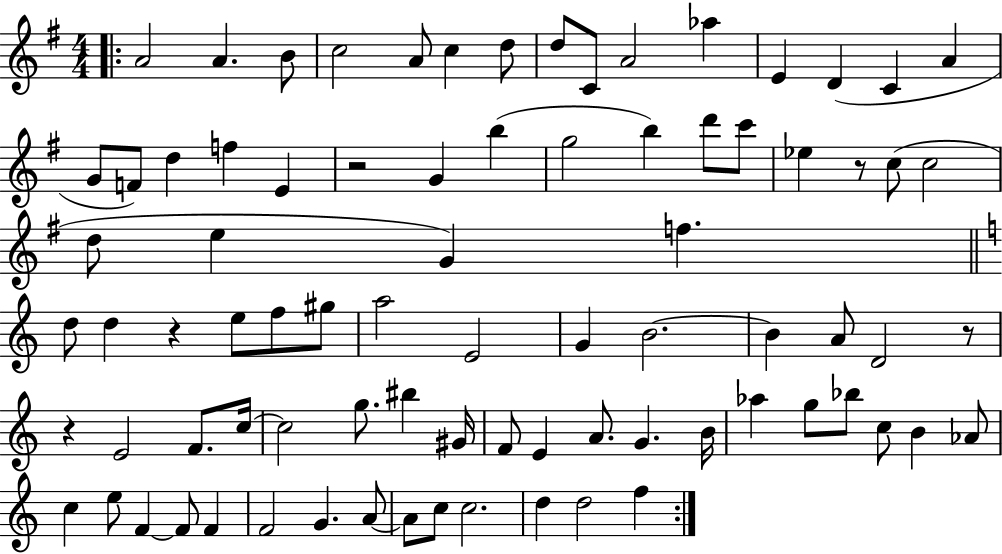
{
  \clef treble
  \numericTimeSignature
  \time 4/4
  \key g \major
  \repeat volta 2 { \bar ".|:" a'2 a'4. b'8 | c''2 a'8 c''4 d''8 | d''8 c'8 a'2 aes''4 | e'4 d'4( c'4 a'4 | \break g'8 f'8) d''4 f''4 e'4 | r2 g'4 b''4( | g''2 b''4) d'''8 c'''8 | ees''4 r8 c''8( c''2 | \break d''8 e''4 g'4) f''4. | \bar "||" \break \key a \minor d''8 d''4 r4 e''8 f''8 gis''8 | a''2 e'2 | g'4 b'2.~ | b'4 a'8 d'2 r8 | \break r4 e'2 f'8. c''16~ | c''2 g''8. bis''4 gis'16 | f'8 e'4 a'8. g'4. b'16 | aes''4 g''8 bes''8 c''8 b'4 aes'8 | \break c''4 e''8 f'4~ f'8 f'4 | f'2 g'4. a'8~ | a'8 c''8 c''2. | d''4 d''2 f''4 | \break }
}